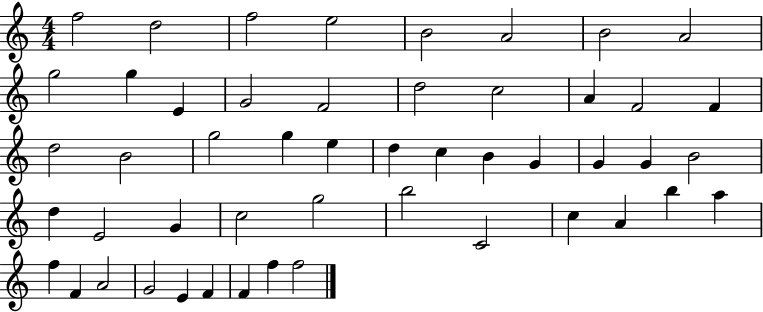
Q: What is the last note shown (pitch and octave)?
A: F5